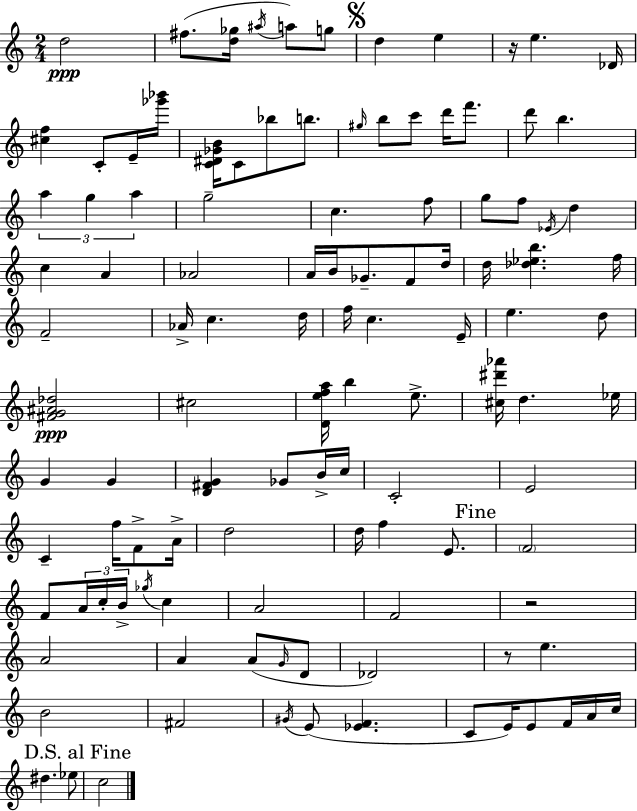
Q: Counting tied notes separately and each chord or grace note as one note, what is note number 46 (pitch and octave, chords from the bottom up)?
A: F5